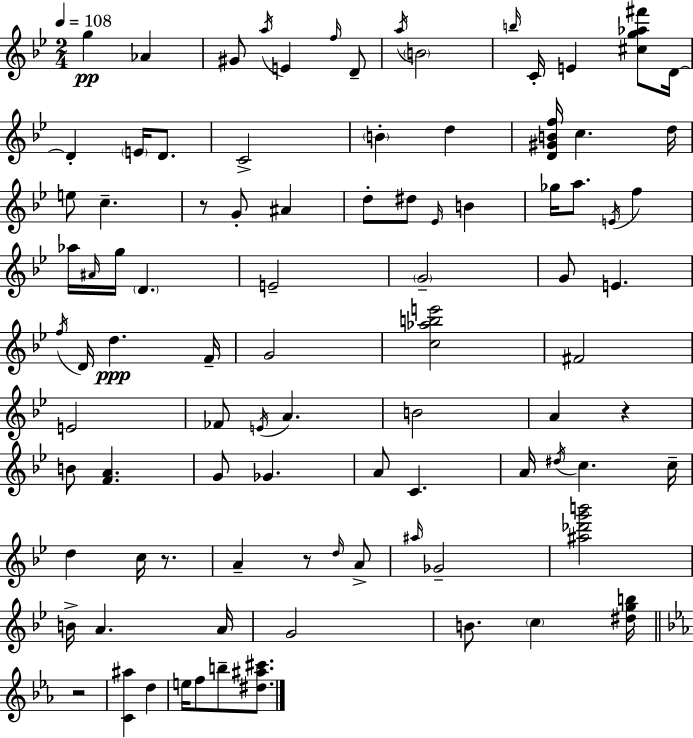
{
  \clef treble
  \numericTimeSignature
  \time 2/4
  \key bes \major
  \tempo 4 = 108
  g''4\pp aes'4 | gis'8 \acciaccatura { a''16 } e'4 \grace { f''16 } d'8-- | \acciaccatura { a''16 } \parenthesize b'2 | \grace { b''16 } c'16-. e'4 <cis'' g'' aes'' fis'''>8 d'16~ | \break d'4-. \parenthesize e'16 d'8. | c'2-> | \parenthesize b'4-. d''4 | <d' gis' b' f''>16 c''4. d''16 | \break e''8 c''4.-- | r8 g'8-. ais'4 | d''8-. dis''8 \grace { ees'16 } b'4 | ges''16 a''8. \acciaccatura { e'16 } f''4 | \break aes''16 \grace { ais'16 } g''16 \parenthesize d'4. | e'2-- | \parenthesize g'2-- | g'8 e'4. | \break \acciaccatura { f''16 } d'16 d''4.\ppp f'16-- | g'2 | <c'' aes'' b'' e'''>2 | fis'2 | \break e'2 | fes'8 \acciaccatura { e'16 } a'4. | b'2 | a'4 r4 | \break b'8 <f' a'>4. | g'8 ges'4. | a'8 c'4. | a'16 \acciaccatura { dis''16 } c''4. c''16-- | \break d''4 c''16 r8. | a'4-- r8 \grace { d''16 } a'8-> | \grace { ais''16 } ges'2-- | <ais'' des''' g''' b'''>2 | \break b'16-> a'4. a'16 | g'2 | b'8. \parenthesize c''4 <dis'' g'' b''>16 | \bar "||" \break \key ees \major r2 | <c' ais''>4 d''4 | e''16 f''8 b''8-- <dis'' ais'' cis'''>8. | \bar "|."
}